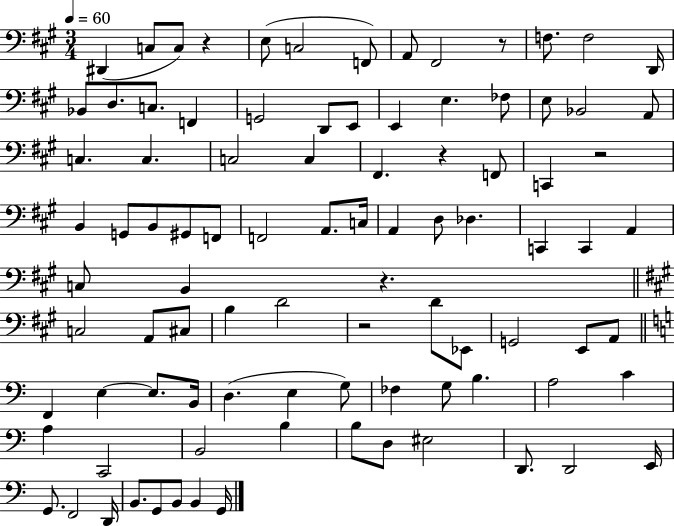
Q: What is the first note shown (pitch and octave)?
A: D#2